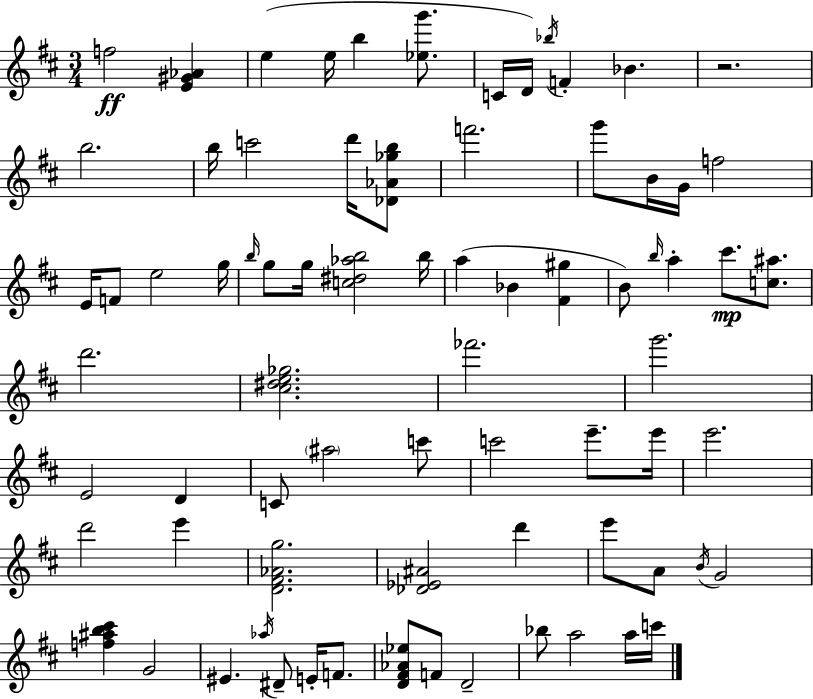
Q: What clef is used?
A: treble